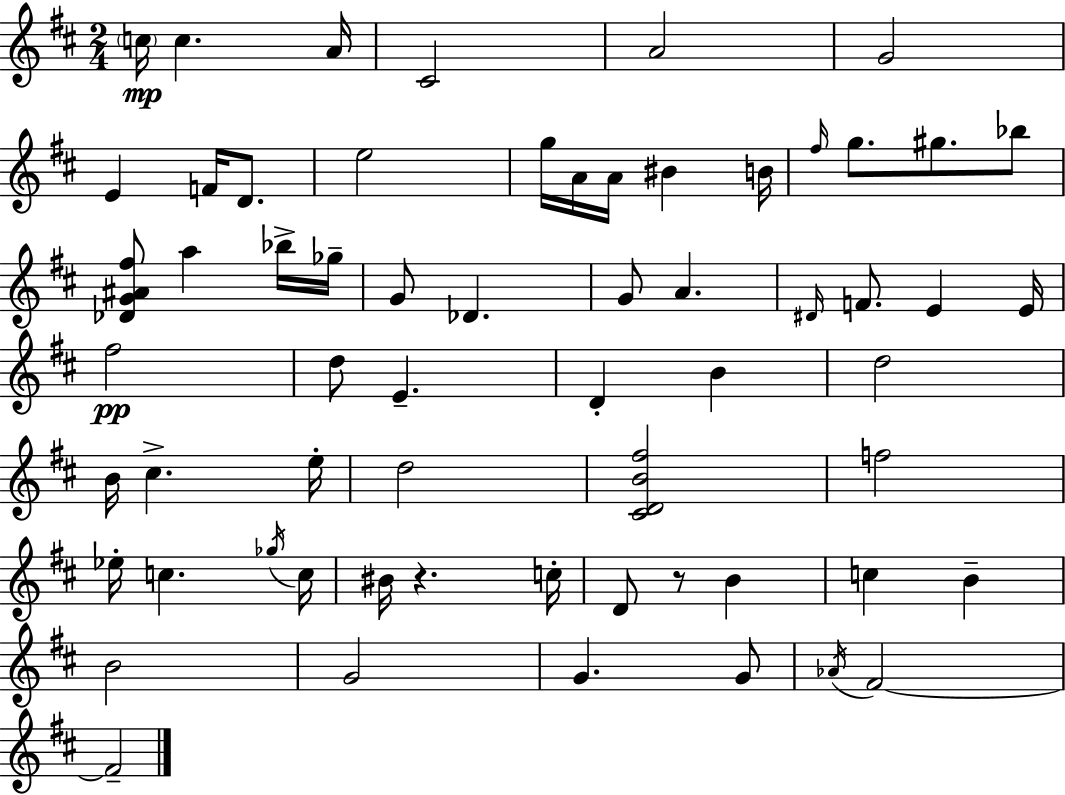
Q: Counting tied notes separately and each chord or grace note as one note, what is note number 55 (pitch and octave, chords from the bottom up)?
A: G4